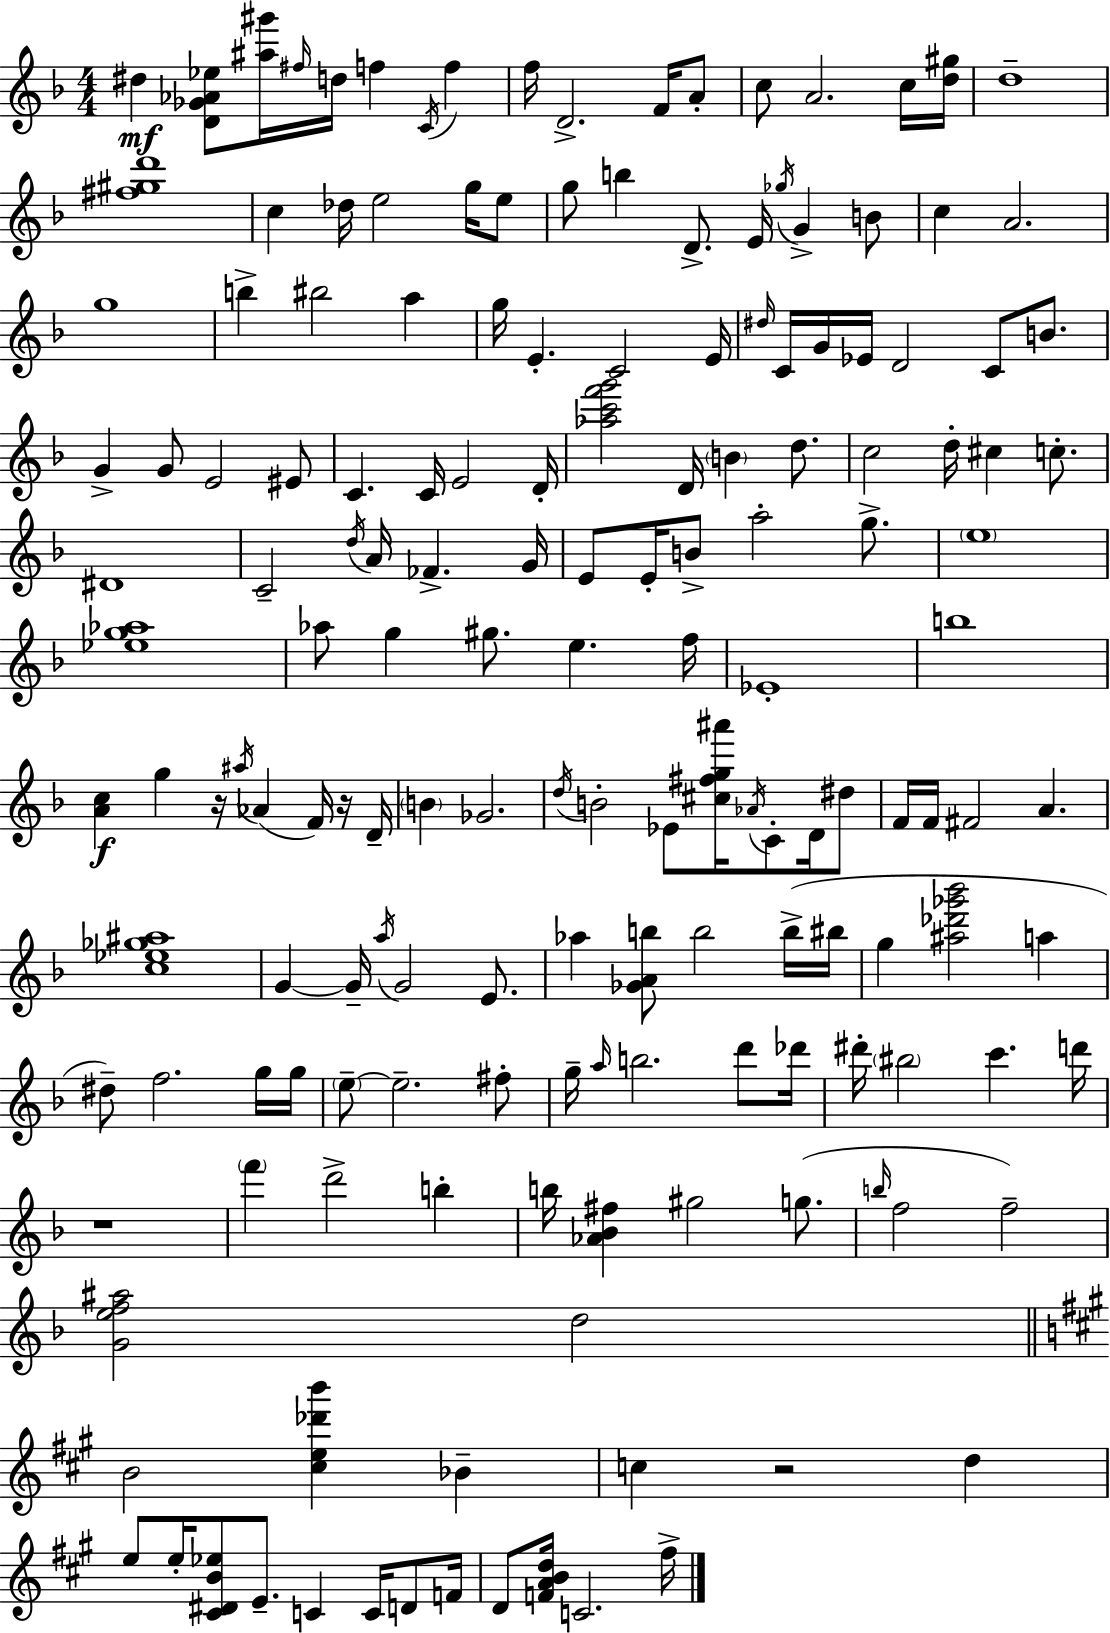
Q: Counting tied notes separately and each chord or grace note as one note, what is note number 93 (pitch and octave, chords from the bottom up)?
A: B4